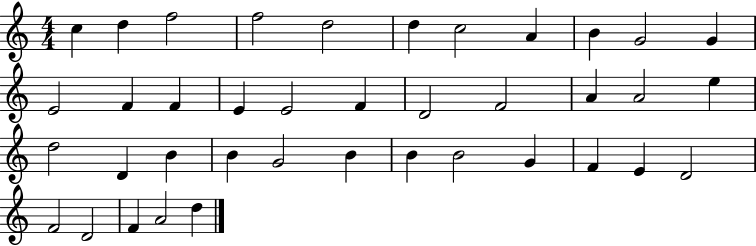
X:1
T:
M:4/4
L:1/8
K:C
c2 d2 f4 | f4 d4 | d2 c4 A2 | B2 G4 G2 |
E4 F2 F2 | E2 E4 F2 | D4 F4 | A2 A4 e2 |
d4 D2 B2 | B2 G4 B2 | B2 B4 G2 | F2 E2 D4 |
F4 D4 | F2 A4 d2 |]